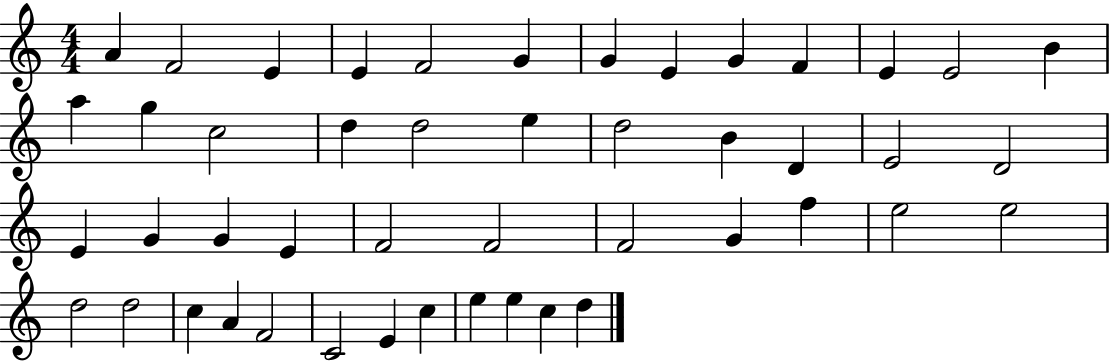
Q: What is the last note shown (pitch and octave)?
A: D5